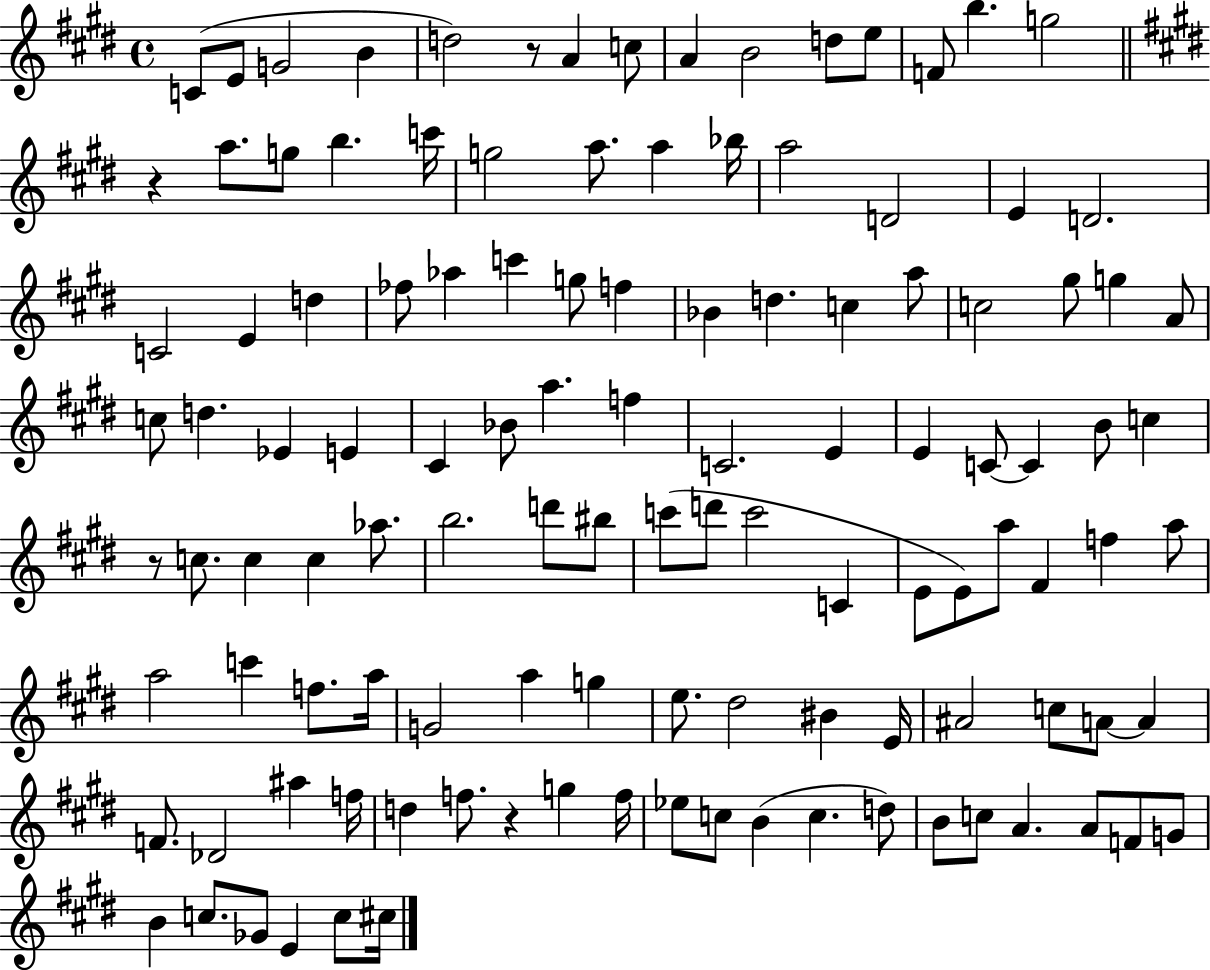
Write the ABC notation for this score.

X:1
T:
M:C
L:1/8
K:E
(=C E =G4 B2 | =d4) z A2 =c | A2 B4 =d e | =F b3 =g4 ||
K:E
z2 a3/2 =g b3 =c'/2 | =g4 a3/2 a2 _b/2 | a4 =D4 | E2 =D6 |
=C4 E2 =d2 | _f _a2 =c'2 =g =f2 | _B2 =d3 =c2 a | =c4 g =g2 A |
=c =d3 _E2 =E2 | C2 _B a3 =f2 | =C6 E2 | E2 =C- =C2 B =c2 |
z =c3/2 =c2 =c2 _a3/2 | b6 =d' ^b | (=c' =d' =c'4 =C2 | E E) a F2 =f2 a |
a4 =c'2 =f3/2 a/2 | =G4 a2 =g2 | e3/2 d4 ^B2 E/2 | ^A4 =c =A- =A2 |
=F3/2 _D4 ^a2 =f/2 | =d2 =f3/2 z2 =g2 =f/2 | _e =c (B2 =c3 =d) | B =c A3 A =F =G |
B2 =c3/2 _G E2 =c ^c/2 |]